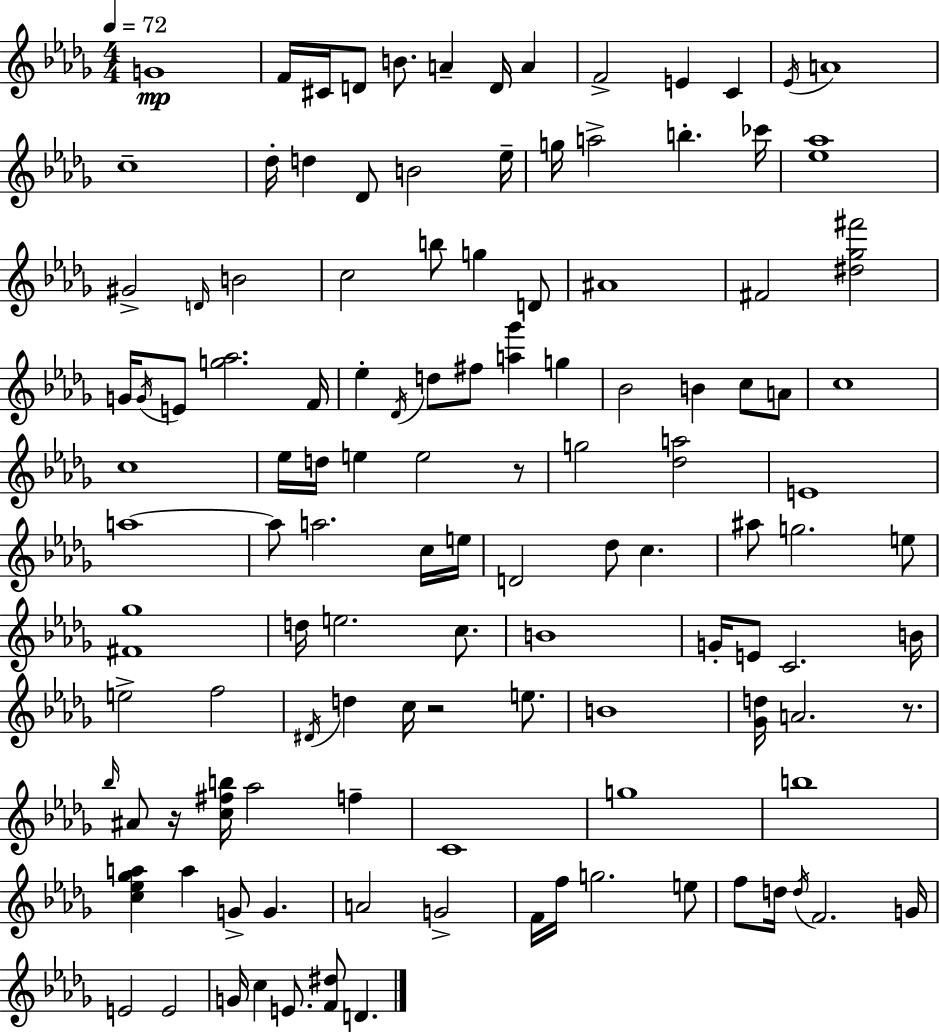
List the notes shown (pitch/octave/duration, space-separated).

G4/w F4/s C#4/s D4/e B4/e. A4/q D4/s A4/q F4/h E4/q C4/q {Eb4/s} A4/w C5/w Db5/s D5/q Db4/e B4/h Eb5/s G5/s A5/h B5/q. Cb6/s [Eb5,Ab5]/w G#4/h {D4/s} B4/h C5/h B5/e G5/q D4/e A#4/w F#4/h [D#5,Gb5,F#6]/h G4/s {G4/s} E4/e [G5,Ab5]/h. F4/s Eb5/q {Db4/s} D5/e F#5/e [A5,Gb6]/q G5/q Bb4/h B4/q C5/e A4/e C5/w C5/w Eb5/s D5/s E5/q E5/h R/e G5/h [Db5,A5]/h E4/w A5/w A5/e A5/h. C5/s E5/s D4/h Db5/e C5/q. A#5/e G5/h. E5/e [F#4,Gb5]/w D5/s E5/h. C5/e. B4/w G4/s E4/e C4/h. B4/s E5/h F5/h {D#4/s} D5/q C5/s R/h E5/e. B4/w [Gb4,D5]/s A4/h. R/e. {Bb5/s} A#4/e R/s [C5,F#5,B5]/s Ab5/h F5/q C4/w G5/w B5/w [C5,Eb5,Gb5,A5]/q A5/q G4/e G4/q. A4/h G4/h F4/s F5/s G5/h. E5/e F5/e D5/s {D5/s} F4/h. G4/s E4/h E4/h G4/s C5/q E4/e. [F4,D#5]/e D4/q.